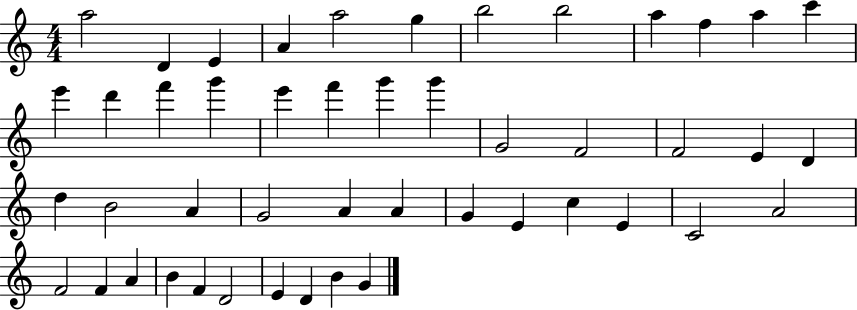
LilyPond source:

{
  \clef treble
  \numericTimeSignature
  \time 4/4
  \key c \major
  a''2 d'4 e'4 | a'4 a''2 g''4 | b''2 b''2 | a''4 f''4 a''4 c'''4 | \break e'''4 d'''4 f'''4 g'''4 | e'''4 f'''4 g'''4 g'''4 | g'2 f'2 | f'2 e'4 d'4 | \break d''4 b'2 a'4 | g'2 a'4 a'4 | g'4 e'4 c''4 e'4 | c'2 a'2 | \break f'2 f'4 a'4 | b'4 f'4 d'2 | e'4 d'4 b'4 g'4 | \bar "|."
}